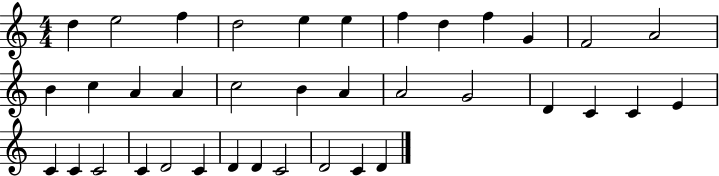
{
  \clef treble
  \numericTimeSignature
  \time 4/4
  \key c \major
  d''4 e''2 f''4 | d''2 e''4 e''4 | f''4 d''4 f''4 g'4 | f'2 a'2 | \break b'4 c''4 a'4 a'4 | c''2 b'4 a'4 | a'2 g'2 | d'4 c'4 c'4 e'4 | \break c'4 c'4 c'2 | c'4 d'2 c'4 | d'4 d'4 c'2 | d'2 c'4 d'4 | \break \bar "|."
}